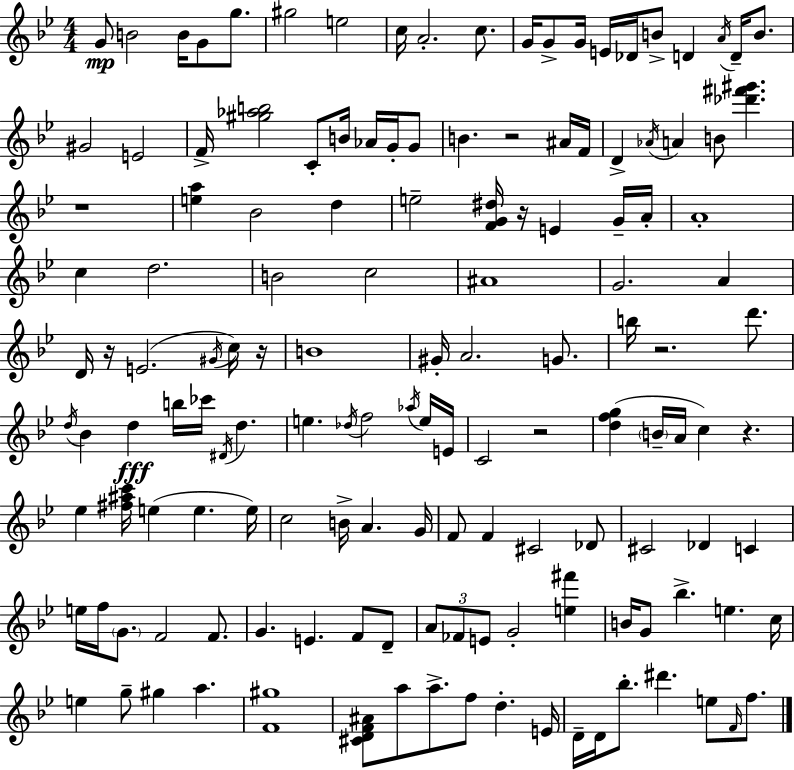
G4/e B4/h B4/s G4/e G5/e. G#5/h E5/h C5/s A4/h. C5/e. G4/s G4/e G4/s E4/s Db4/s B4/e D4/q {A4/s} D4/s B4/e. G#4/h E4/h F4/s [G#5,Ab5,B5]/h C4/e B4/s Ab4/s G4/s G4/e B4/q. R/h A#4/s F4/s D4/q {Ab4/s} A4/q B4/e [Db6,F#6,G#6]/q. R/w [E5,A5]/q Bb4/h D5/q E5/h [F4,G4,D#5]/s R/s E4/q G4/s A4/s A4/w C5/q D5/h. B4/h C5/h A#4/w G4/h. A4/q D4/s R/s E4/h. {G#4/s} C5/s R/s B4/w G#4/s A4/h. G4/e. B5/s R/h. D6/e. {D5/s} Bb4/q D5/q B5/s Cb6/s {D#4/s} D5/q. E5/q. {Db5/s} F5/h {Ab5/s} E5/s E4/s C4/h R/h [D5,F5,G5]/q B4/s A4/s C5/q R/q. Eb5/q [F#5,A#5,C6]/s E5/q E5/q. E5/s C5/h B4/s A4/q. G4/s F4/e F4/q C#4/h Db4/e C#4/h Db4/q C4/q E5/s F5/s G4/e. F4/h F4/e. G4/q. E4/q. F4/e D4/e 3(A4/e Fb4/e E4/e) G4/h [E5,F#6]/q B4/s G4/e Bb5/q. E5/q. C5/s E5/q G5/e G#5/q A5/q. [F4,G#5]/w [C#4,D4,F4,A#4]/e A5/e A5/e. F5/e D5/q. E4/s D4/s D4/s Bb5/e. D#6/q. E5/e {F4/s} F5/e.